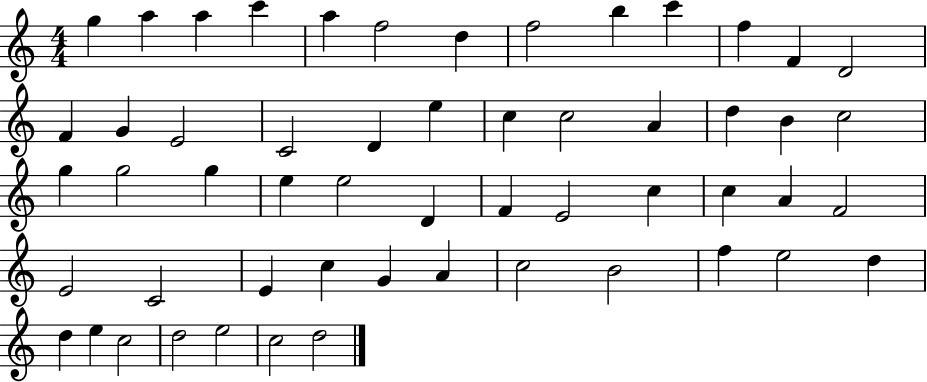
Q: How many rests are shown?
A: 0